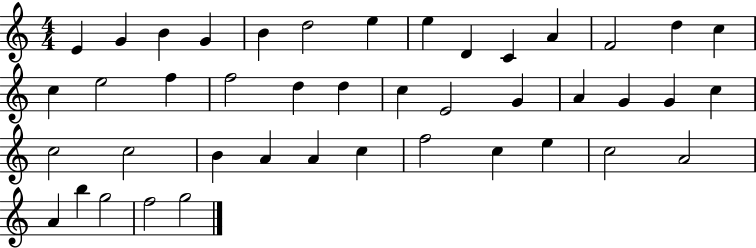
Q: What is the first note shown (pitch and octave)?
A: E4